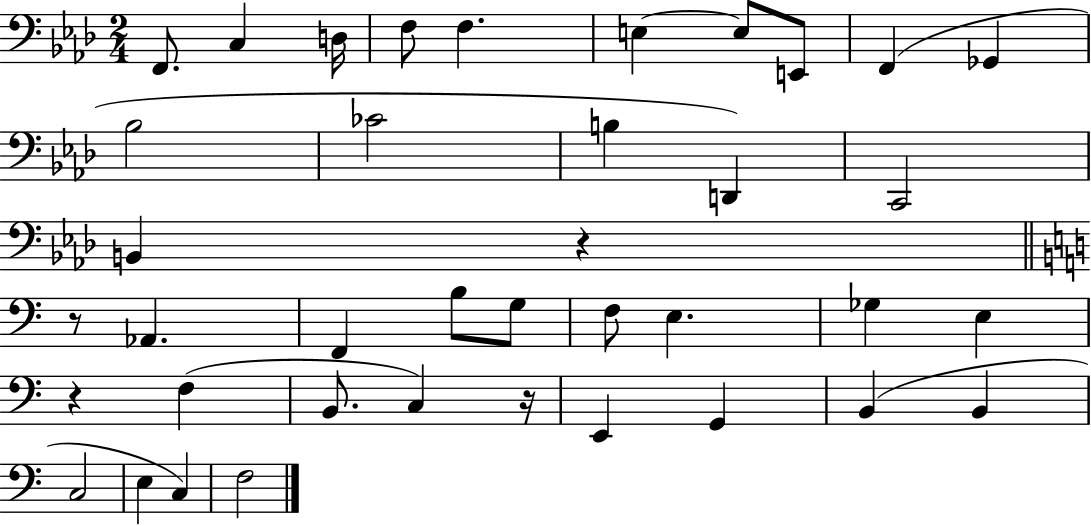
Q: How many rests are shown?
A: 4